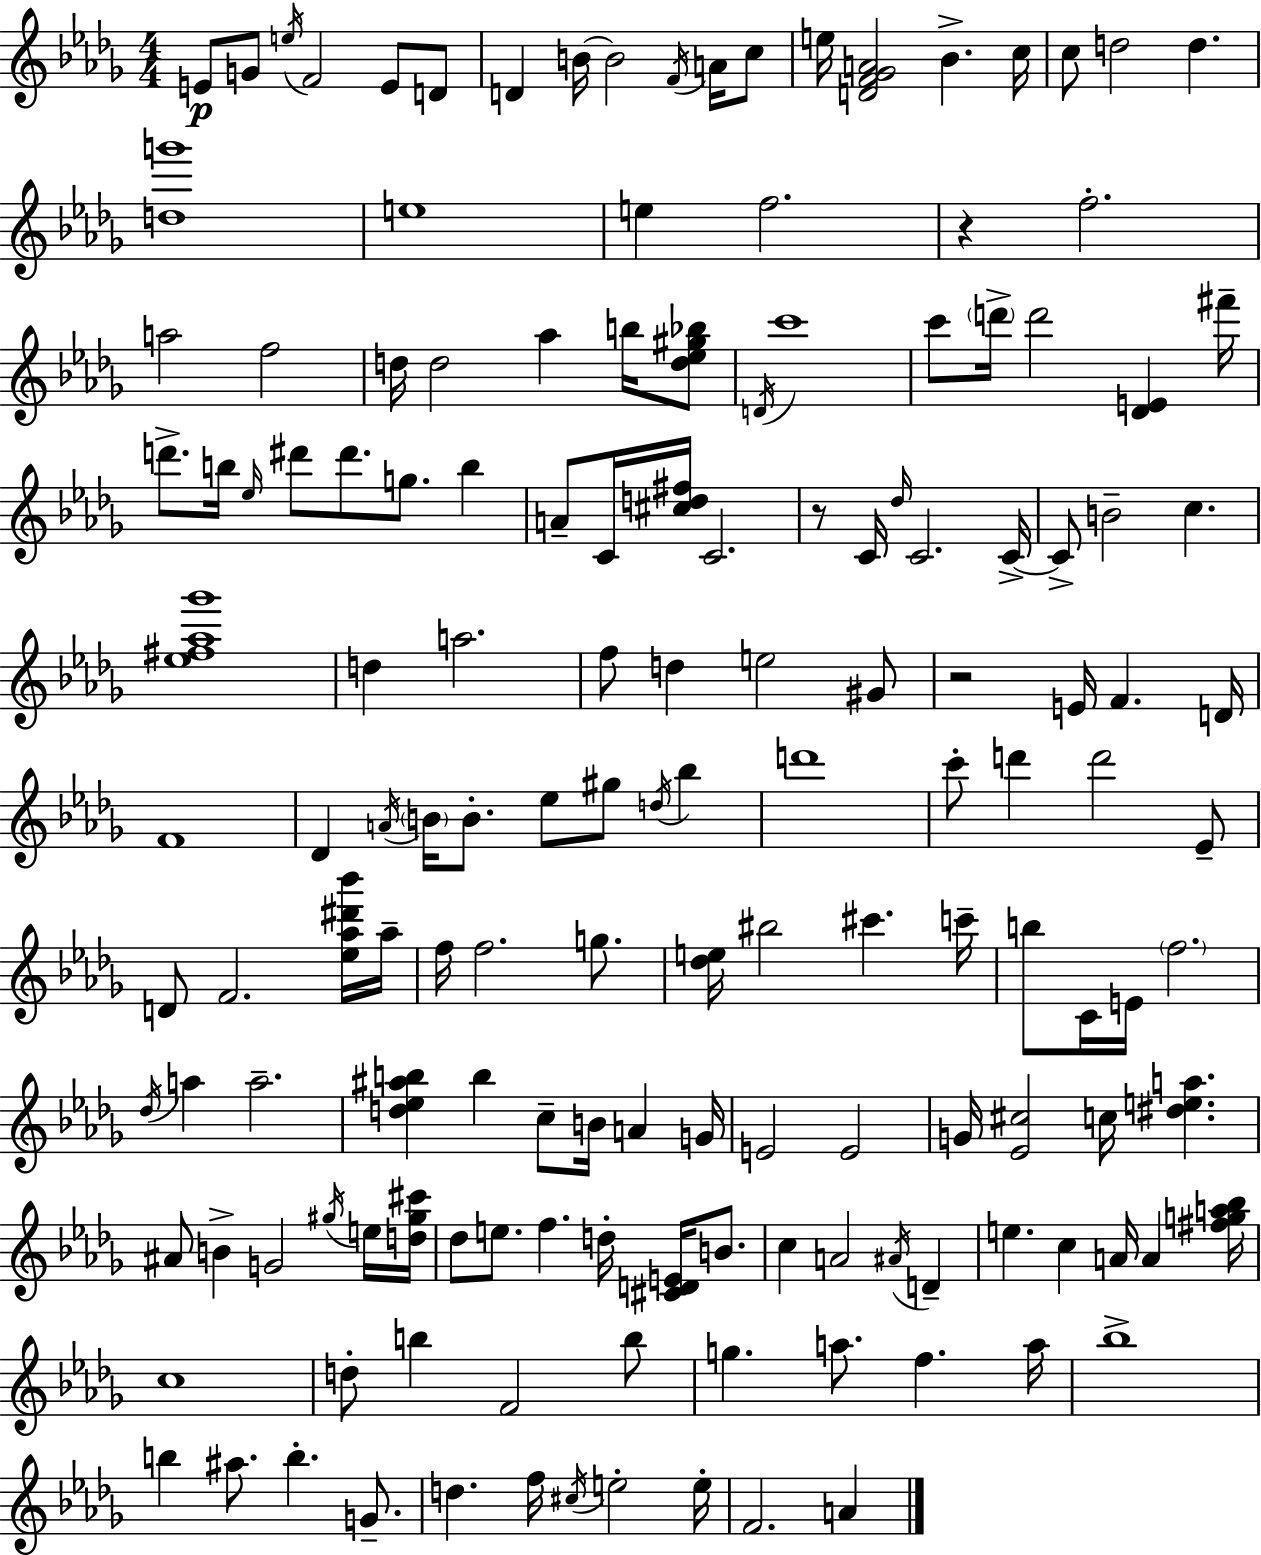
E4/e G4/e {E5/s} F4/h E4/e D4/e D4/q B4/s B4/h {F4/s} A4/s C5/e E5/s [D4,F4,Gb4,A4]/h Bb4/q. C5/s C5/e D5/h D5/q. [D5,G6]/w E5/w E5/q F5/h. R/q F5/h. A5/h F5/h D5/s D5/h Ab5/q B5/s [D5,Eb5,G#5,Bb5]/e {D4/s} C6/w C6/e D6/s D6/h [Db4,E4]/q F#6/s D6/e. B5/s {Eb5/s} D#6/e D#6/e. G5/e. B5/q A4/e C4/s [C#5,D5,F#5]/s C4/h. R/e C4/s {Db5/s} C4/h. C4/s C4/e B4/h C5/q. [Eb5,F#5,Ab5,Gb6]/w D5/q A5/h. F5/e D5/q E5/h G#4/e R/h E4/s F4/q. D4/s F4/w Db4/q {A4/s} B4/s B4/e. Eb5/e G#5/e {D5/s} Bb5/q D6/w C6/e D6/q D6/h Eb4/e D4/e F4/h. [Eb5,Ab5,D#6,Bb6]/s Ab5/s F5/s F5/h. G5/e. [Db5,E5]/s B#5/h C#6/q. C6/s B5/e C4/s E4/s F5/h. {Db5/s} A5/q A5/h. [D5,Eb5,A#5,B5]/q B5/q C5/e B4/s A4/q G4/s E4/h E4/h G4/s [Eb4,C#5]/h C5/s [D#5,E5,A5]/q. A#4/e B4/q G4/h {G#5/s} E5/s [D5,G#5,C#6]/s Db5/e E5/e. F5/q. D5/s [C#4,D4,E4]/s B4/e. C5/q A4/h {A#4/s} D4/q E5/q. C5/q A4/s A4/q [F#5,G5,A5,Bb5]/s C5/w D5/e B5/q F4/h B5/e G5/q. A5/e. F5/q. A5/s Bb5/w B5/q A#5/e. B5/q. G4/e. D5/q. F5/s {C#5/s} E5/h E5/s F4/h. A4/q